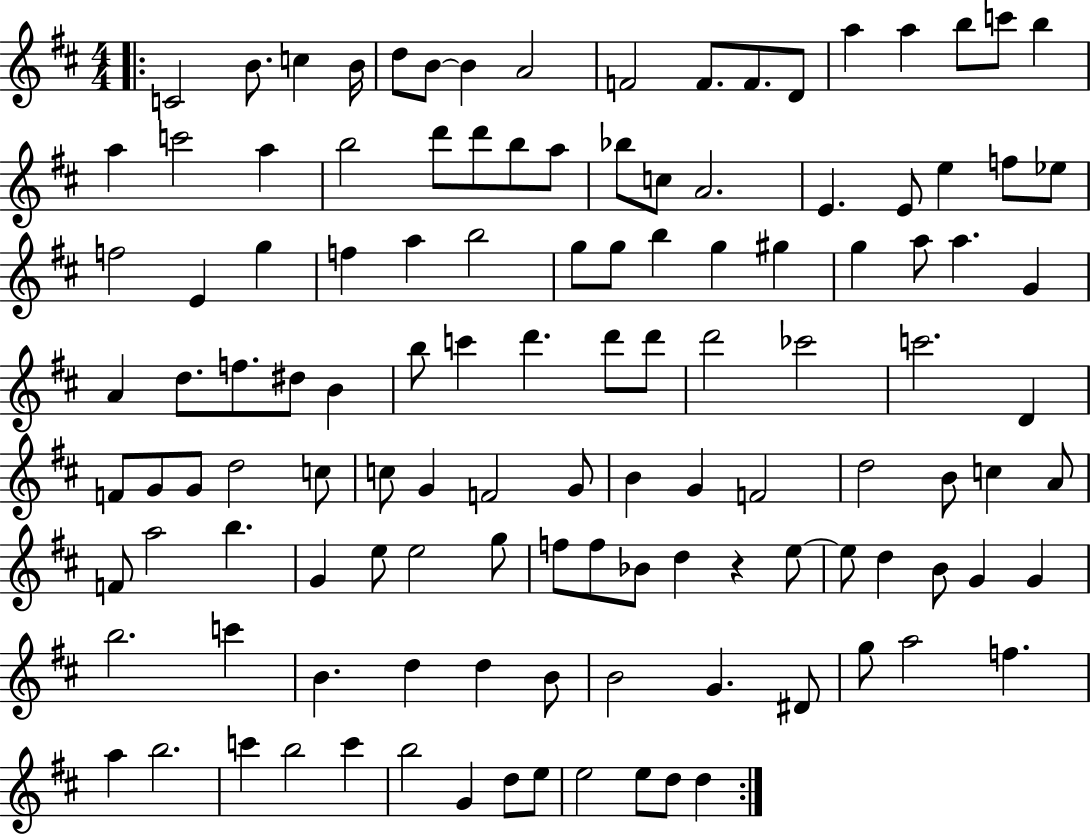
{
  \clef treble
  \numericTimeSignature
  \time 4/4
  \key d \major
  \repeat volta 2 { \bar ".|:" c'2 b'8. c''4 b'16 | d''8 b'8~ b'4 a'2 | f'2 f'8. f'8. d'8 | a''4 a''4 b''8 c'''8 b''4 | \break a''4 c'''2 a''4 | b''2 d'''8 d'''8 b''8 a''8 | bes''8 c''8 a'2. | e'4. e'8 e''4 f''8 ees''8 | \break f''2 e'4 g''4 | f''4 a''4 b''2 | g''8 g''8 b''4 g''4 gis''4 | g''4 a''8 a''4. g'4 | \break a'4 d''8. f''8. dis''8 b'4 | b''8 c'''4 d'''4. d'''8 d'''8 | d'''2 ces'''2 | c'''2. d'4 | \break f'8 g'8 g'8 d''2 c''8 | c''8 g'4 f'2 g'8 | b'4 g'4 f'2 | d''2 b'8 c''4 a'8 | \break f'8 a''2 b''4. | g'4 e''8 e''2 g''8 | f''8 f''8 bes'8 d''4 r4 e''8~ | e''8 d''4 b'8 g'4 g'4 | \break b''2. c'''4 | b'4. d''4 d''4 b'8 | b'2 g'4. dis'8 | g''8 a''2 f''4. | \break a''4 b''2. | c'''4 b''2 c'''4 | b''2 g'4 d''8 e''8 | e''2 e''8 d''8 d''4 | \break }
}